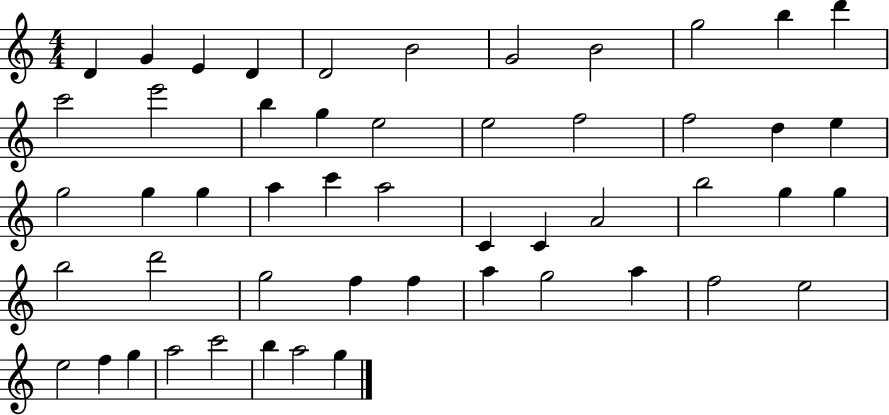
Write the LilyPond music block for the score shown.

{
  \clef treble
  \numericTimeSignature
  \time 4/4
  \key c \major
  d'4 g'4 e'4 d'4 | d'2 b'2 | g'2 b'2 | g''2 b''4 d'''4 | \break c'''2 e'''2 | b''4 g''4 e''2 | e''2 f''2 | f''2 d''4 e''4 | \break g''2 g''4 g''4 | a''4 c'''4 a''2 | c'4 c'4 a'2 | b''2 g''4 g''4 | \break b''2 d'''2 | g''2 f''4 f''4 | a''4 g''2 a''4 | f''2 e''2 | \break e''2 f''4 g''4 | a''2 c'''2 | b''4 a''2 g''4 | \bar "|."
}